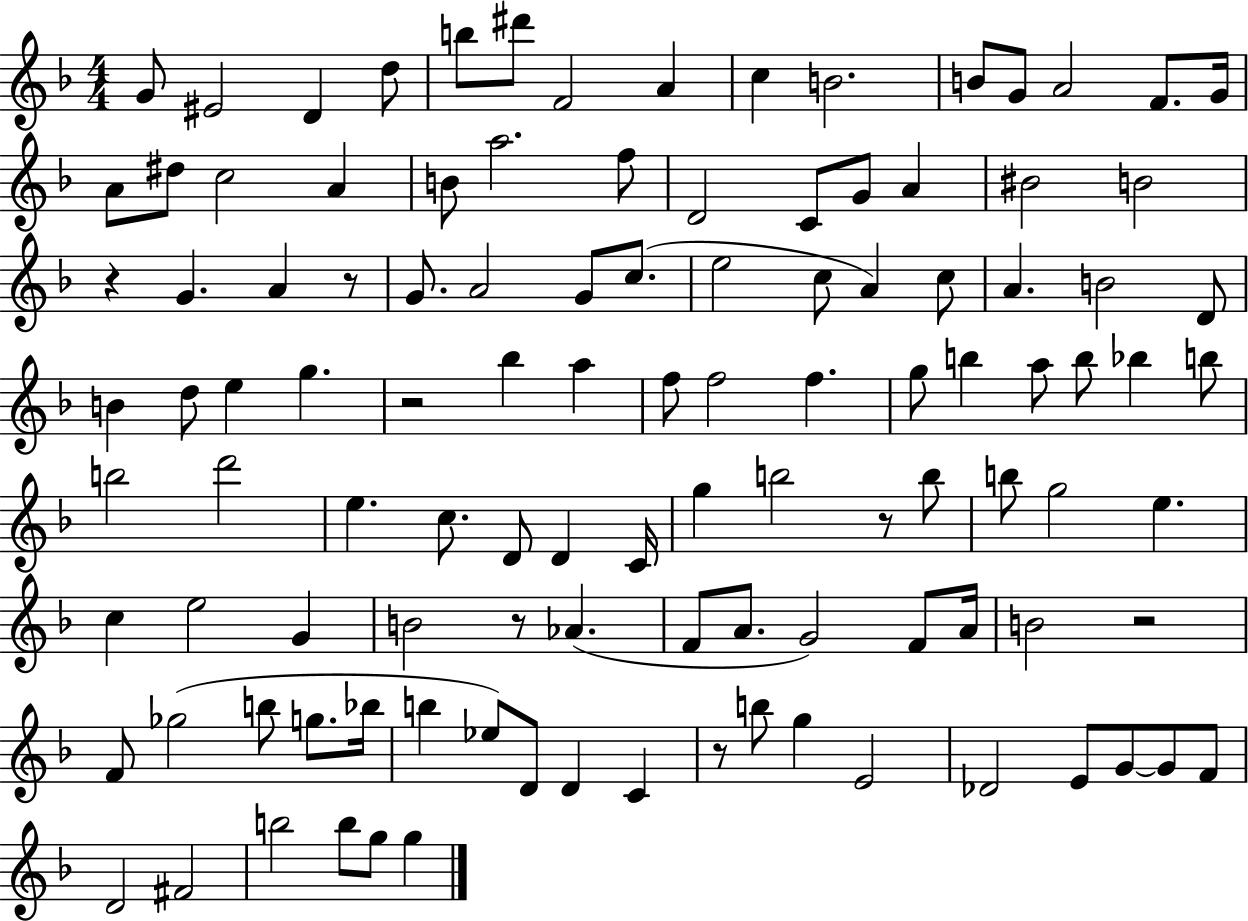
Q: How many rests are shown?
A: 7